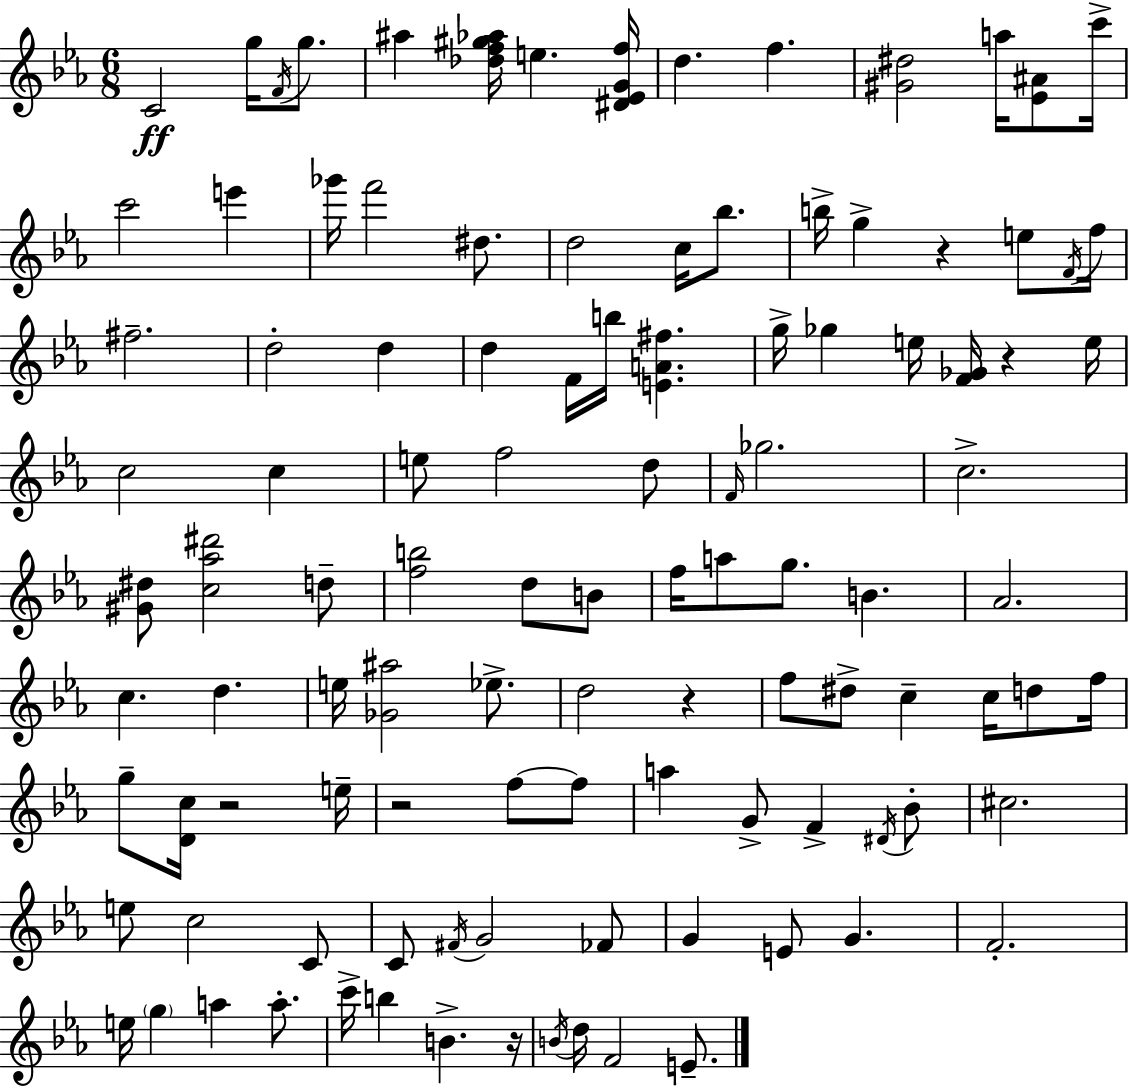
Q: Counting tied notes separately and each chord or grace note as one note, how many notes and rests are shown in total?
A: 109